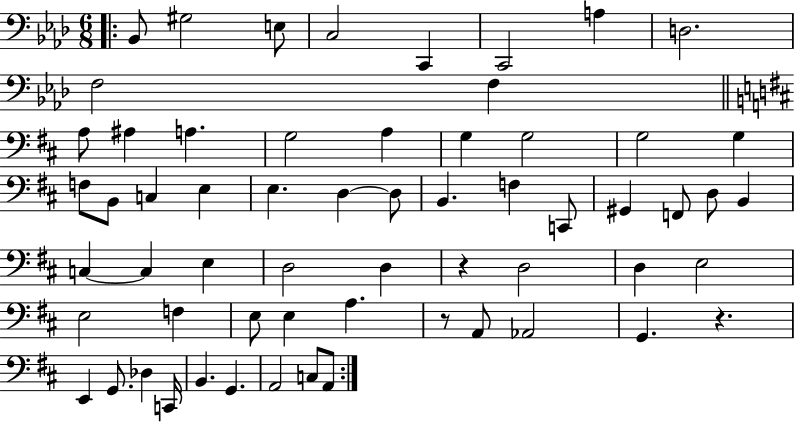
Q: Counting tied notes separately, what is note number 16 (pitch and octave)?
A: G3